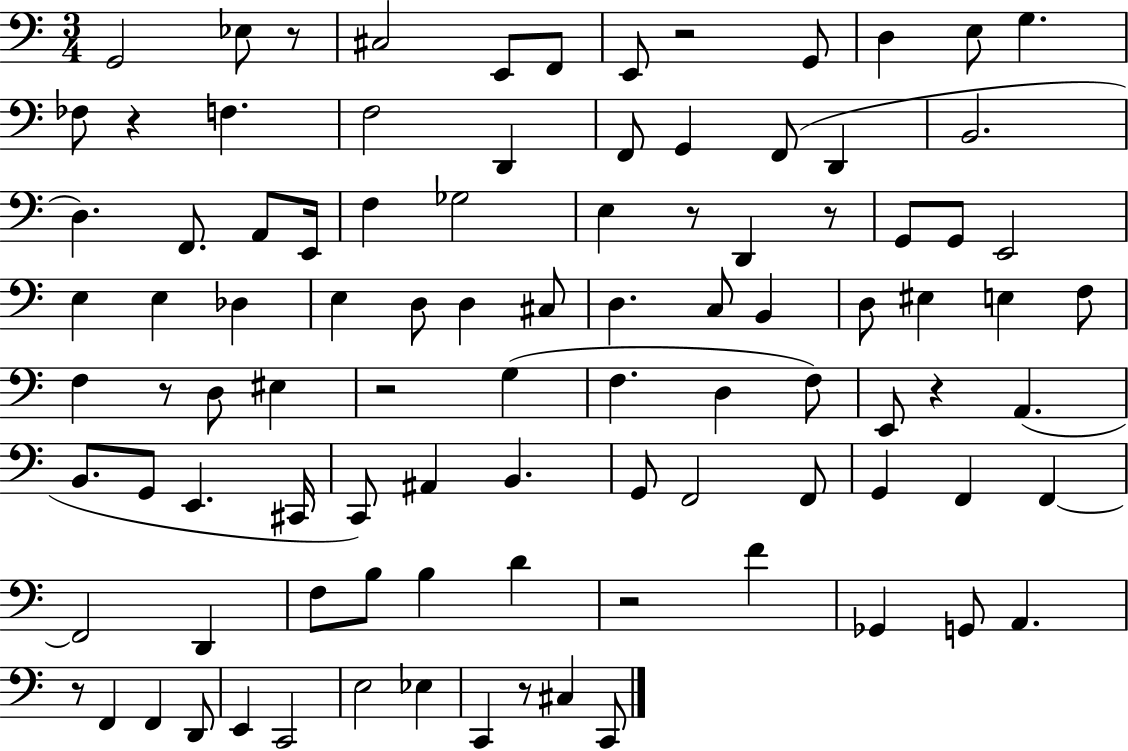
X:1
T:
M:3/4
L:1/8
K:C clef=bass
G,,4 _E, z | ^C,4 E,, F,, | E,, z4 G,, | D,2 E, G,3 |
_F, z2 =F,3 | F,4 D,,2 | F,, G,,2 (F,, D,,2 | B,,6 |
D,3) F,,3/2 A,, E,,/2 | F,2 _G,4 | E,2 z D,,2 z | G,, G,, E,,4 |
E,2 E,2 _D,2 | E,2 D, D,2 ^C, | D,3 C, B,,2 | D, ^E,2 =E,2 F, |
F,2 z D, ^E,2 | z4 (G,2 | F,3 D,2 F,) | E,, z2 (A,,3 |
B,,3/2 G,, E,,3 ^C,,/2 | C,,) ^A,,2 B,,3 | G,, F,,4 F,, | G,,2 F,,2 F,,2- |
F,,4 D,,2 | F, B, B,2 D2 | z4 F2 | _G,,2 =G,, A,,3 |
z F,,2 F,,2 D,, | E,,2 C,,4 | E,4 _E,2 | C,,2 z ^C,2 =C,, |]